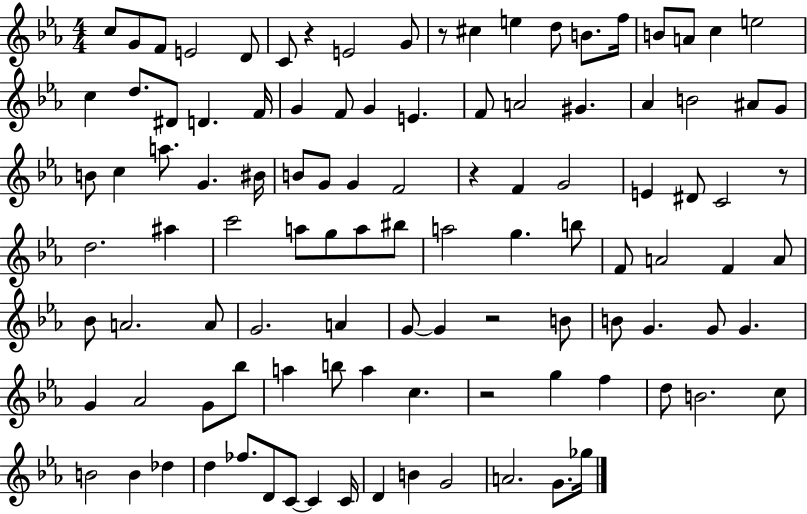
X:1
T:
M:4/4
L:1/8
K:Eb
c G F =E4 D | C z2 =E4 G | z ^c2 =e2 d =B3/2 f/2 | =B =A c2 =e4 |
c2 d3/2 ^D =D3 F/2 | G2 F G2 =E3 | F =A4 ^G3 | A2 =B4 ^A G |
=B c2 =a3/2 G3 ^B/2 | =B G G2 F4 | z2 F2 G4 | =E2 ^D C4 z |
d6 ^a2 | c'4 =a g =a ^b | =a4 g3 =b | F =A4 F2 =A |
B =A6 =A | G6 =A2 | G- G2 z4 =B | =B G3 G G3 |
G2 A4 G b | =a2 =b =a2 c3 | z4 g2 f2 | d =B6 c |
=B4 =B2 _d2 | d2 _f3/2 D C- C2 C/2 | D2 =B2 G4 | =A6 G3/2 _g/2 |]